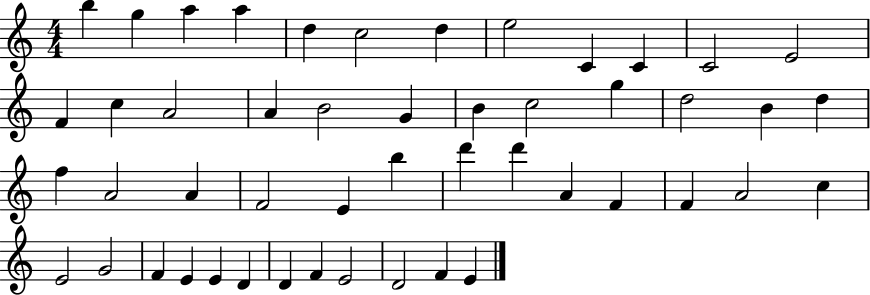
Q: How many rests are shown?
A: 0